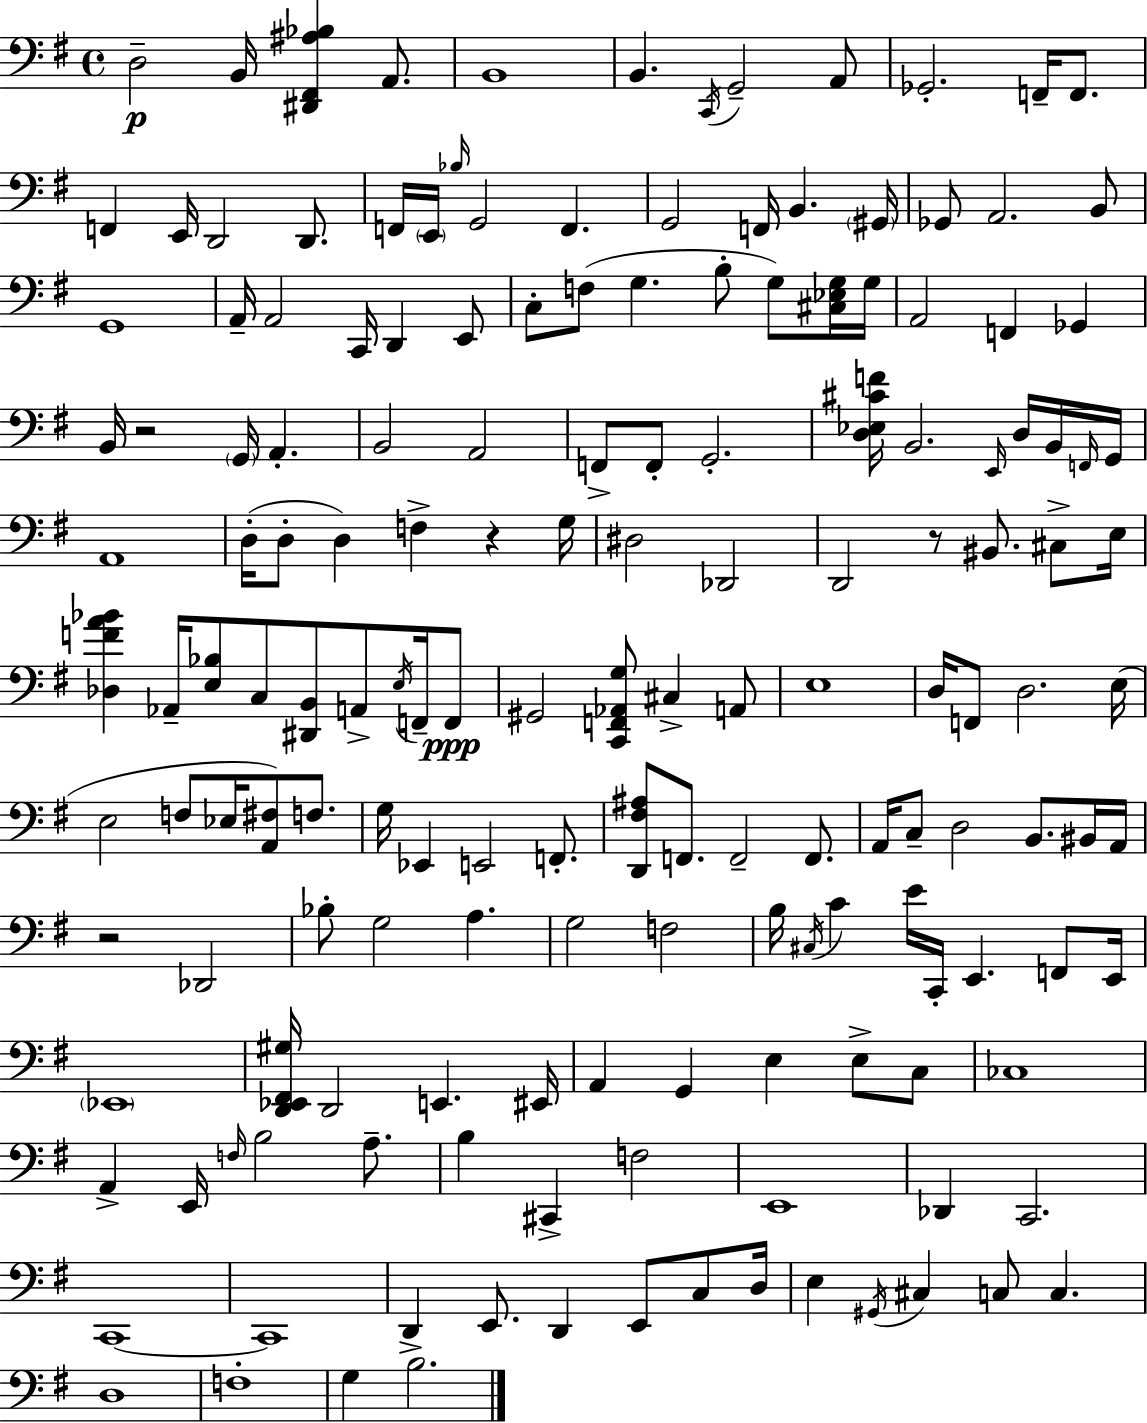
D3/h B2/s [D#2,F#2,A#3,Bb3]/q A2/e. B2/w B2/q. {C2/s} G2/h A2/e Gb2/h. F2/s F2/e. F2/q E2/s D2/h D2/e. F2/s E2/s {Bb3/s} G2/h F2/q. G2/h F2/s B2/q. G#2/s Gb2/e A2/h. B2/e G2/w A2/s A2/h C2/s D2/q E2/e C3/e F3/e G3/q. B3/e G3/e [C#3,Eb3,G3]/s G3/s A2/h F2/q Gb2/q B2/s R/h G2/s A2/q. B2/h A2/h F2/e F2/e G2/h. [D3,Eb3,C#4,F4]/s B2/h. {E2/s} D3/s B2/s {F2/s} G2/s A2/w D3/s D3/e D3/q F3/q R/q G3/s D#3/h Db2/h D2/h R/e B#2/e. C#3/e E3/s [Db3,F4,A4,Bb4]/q Ab2/s [E3,Bb3]/e C3/e [D#2,B2]/e A2/e {E3/s} F2/s F2/e G#2/h [C2,F2,Ab2,G3]/e C#3/q A2/e E3/w D3/s F2/e D3/h. E3/s E3/h F3/e Eb3/s [A2,F#3]/e F3/e. G3/s Eb2/q E2/h F2/e. [D2,F#3,A#3]/e F2/e. F2/h F2/e. A2/s C3/e D3/h B2/e. B#2/s A2/s R/h Db2/h Bb3/e G3/h A3/q. G3/h F3/h B3/s {C#3/s} C4/q E4/s C2/s E2/q. F2/e E2/s Eb2/w [D2,Eb2,F#2,G#3]/s D2/h E2/q. E#2/s A2/q G2/q E3/q E3/e C3/e Cb3/w A2/q E2/s {F3/s} B3/h A3/e. B3/q C#2/q F3/h E2/w Db2/q C2/h. C2/w C2/w D2/q E2/e. D2/q E2/e C3/e D3/s E3/q {G#2/s} C#3/q C3/e C3/q. D3/w F3/w G3/q B3/h.